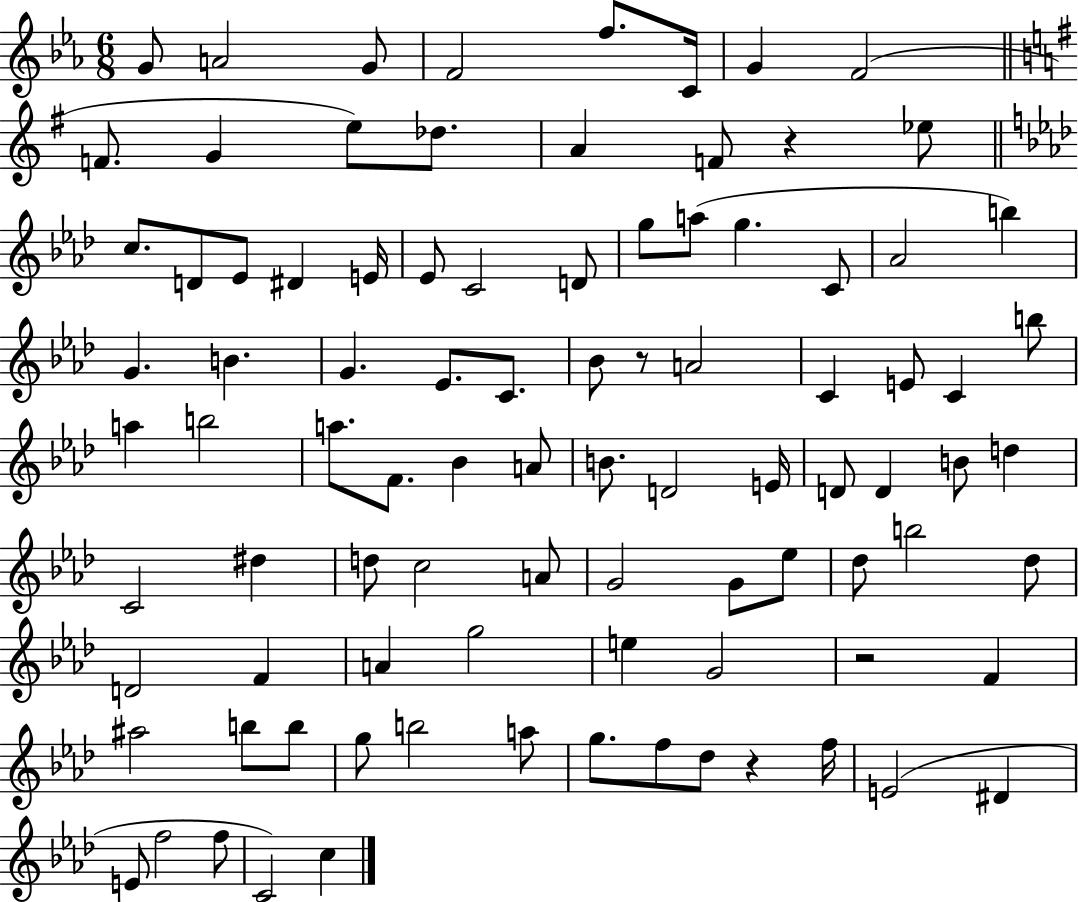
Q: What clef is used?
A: treble